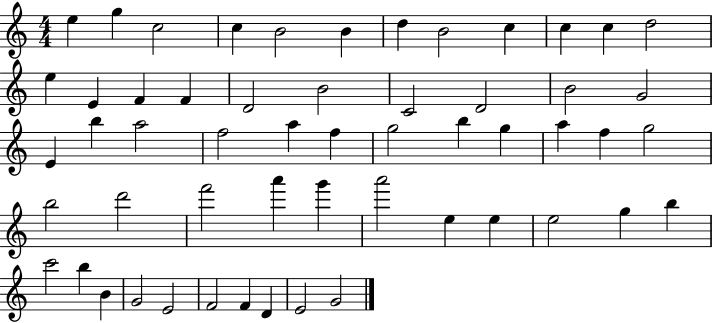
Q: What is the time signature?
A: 4/4